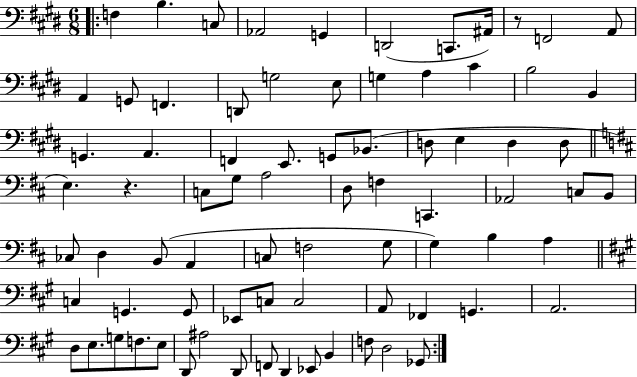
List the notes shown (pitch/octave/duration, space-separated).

F3/q B3/q. C3/e Ab2/h G2/q D2/h C2/e. A#2/s R/e F2/h A2/e A2/q G2/e F2/q. D2/e G3/h E3/e G3/q A3/q C#4/q B3/h B2/q G2/q. A2/q. F2/q E2/e. G2/e Bb2/e. D3/e E3/q D3/q D3/e E3/q. R/q. C3/e G3/e A3/h D3/e F3/q C2/q. Ab2/h C3/e B2/e Cb3/e D3/q B2/e A2/q C3/e F3/h G3/e G3/q B3/q A3/q C3/q G2/q. G2/e Eb2/e C3/e C3/h A2/e Fb2/q G2/q. A2/h. D3/e E3/e. G3/e F3/e. E3/e D2/e A#3/h D2/e F2/e D2/q Eb2/e B2/q F3/e D3/h Gb2/e